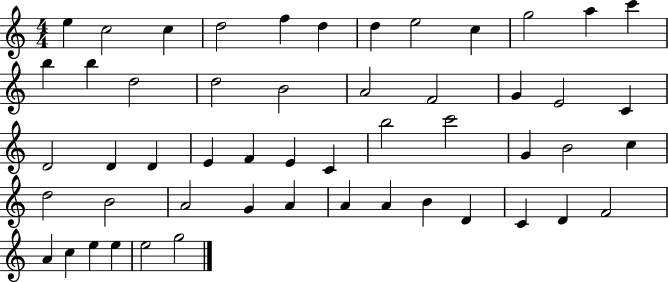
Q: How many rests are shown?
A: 0